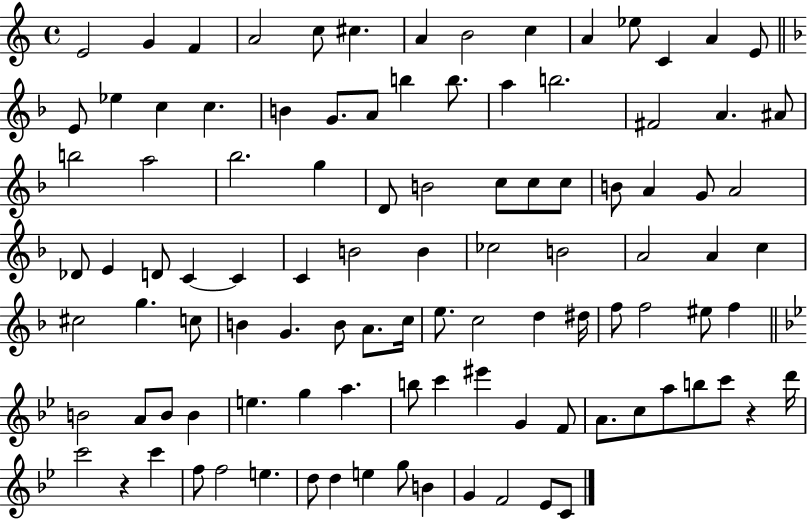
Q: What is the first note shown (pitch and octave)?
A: E4